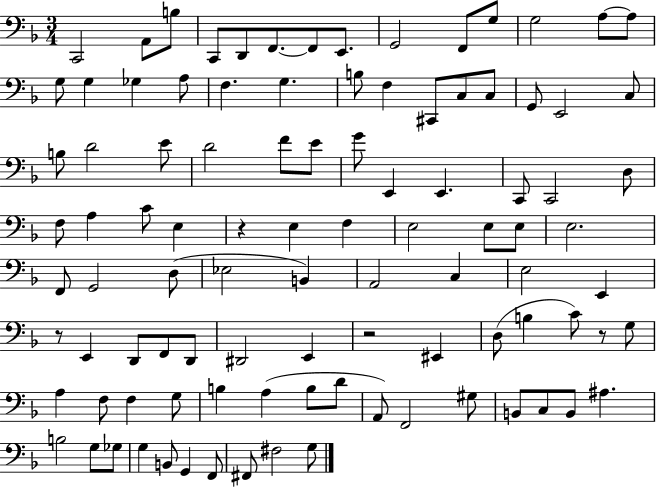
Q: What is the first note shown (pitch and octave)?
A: C2